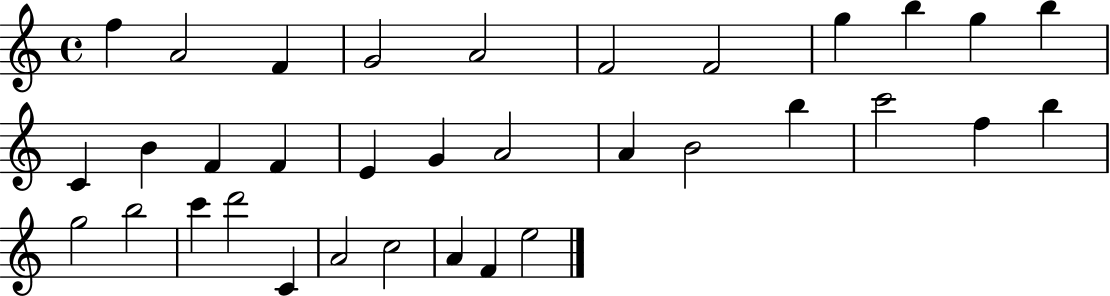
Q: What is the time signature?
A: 4/4